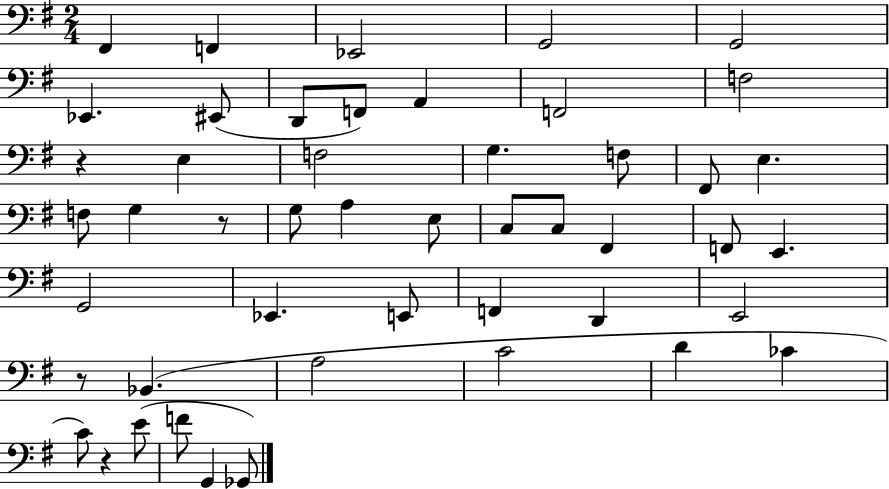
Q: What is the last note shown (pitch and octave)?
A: Gb2